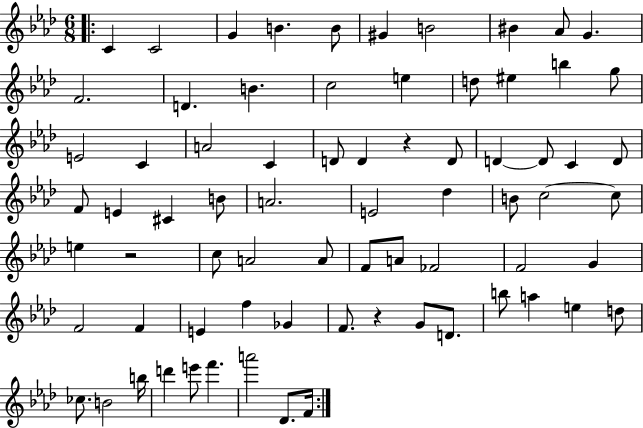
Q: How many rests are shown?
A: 3